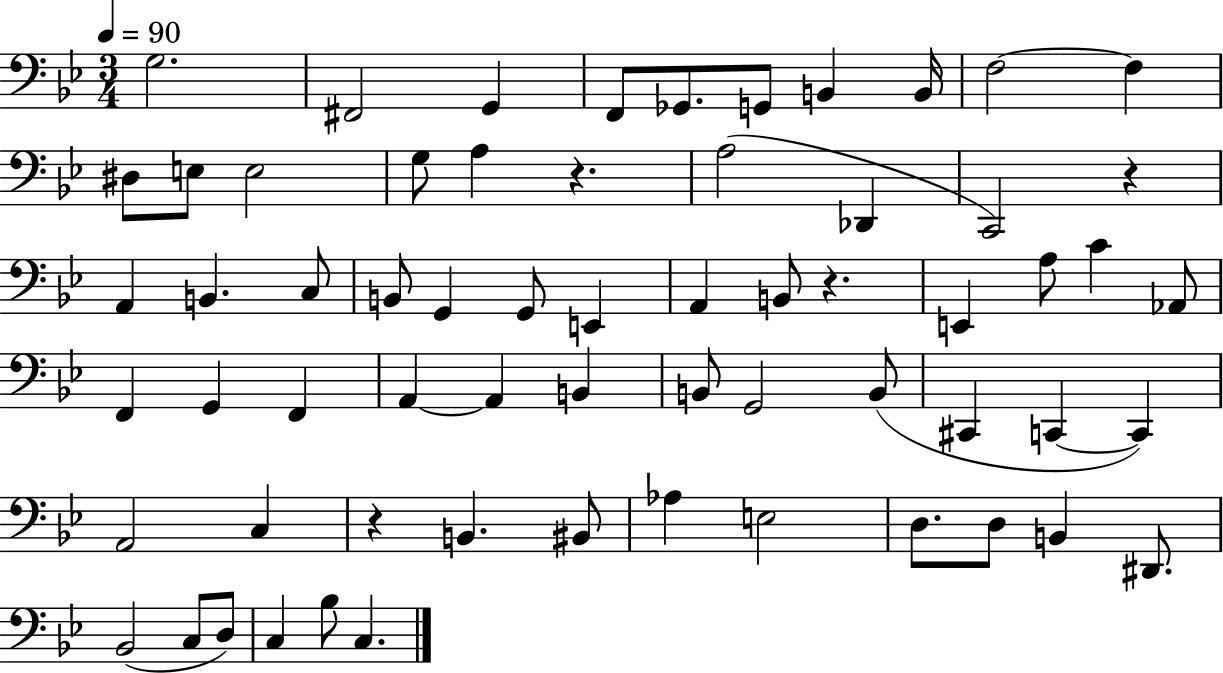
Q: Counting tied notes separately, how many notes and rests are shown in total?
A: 63